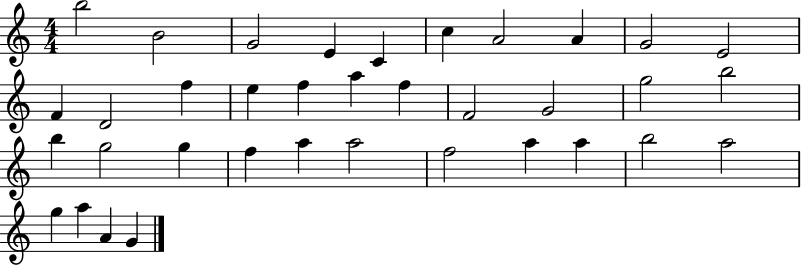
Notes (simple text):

B5/h B4/h G4/h E4/q C4/q C5/q A4/h A4/q G4/h E4/h F4/q D4/h F5/q E5/q F5/q A5/q F5/q F4/h G4/h G5/h B5/h B5/q G5/h G5/q F5/q A5/q A5/h F5/h A5/q A5/q B5/h A5/h G5/q A5/q A4/q G4/q